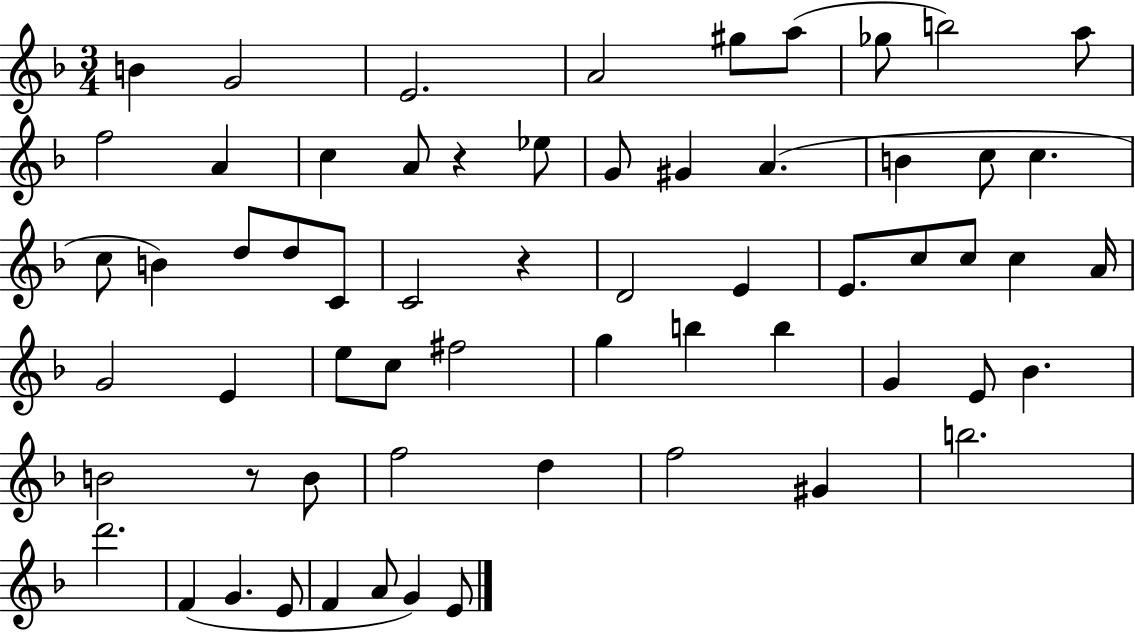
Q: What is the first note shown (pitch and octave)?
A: B4